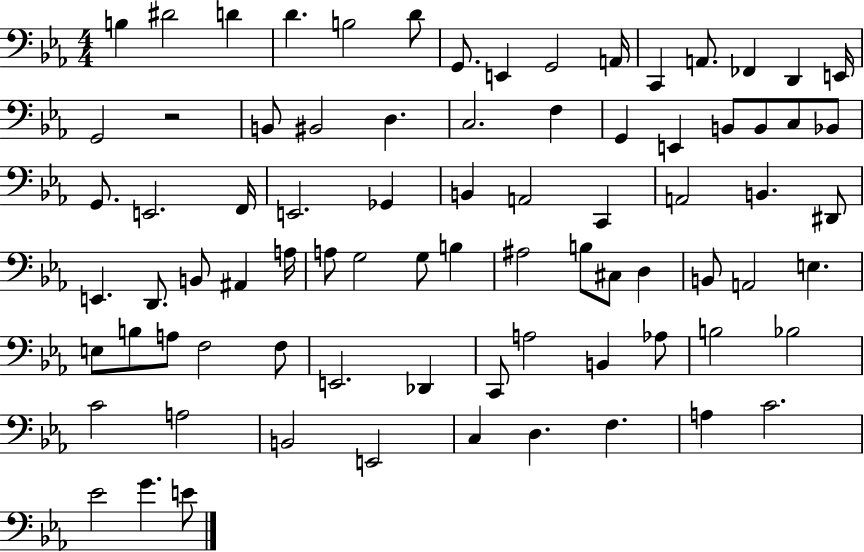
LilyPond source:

{
  \clef bass
  \numericTimeSignature
  \time 4/4
  \key ees \major
  b4 dis'2 d'4 | d'4. b2 d'8 | g,8. e,4 g,2 a,16 | c,4 a,8. fes,4 d,4 e,16 | \break g,2 r2 | b,8 bis,2 d4. | c2. f4 | g,4 e,4 b,8 b,8 c8 bes,8 | \break g,8. e,2. f,16 | e,2. ges,4 | b,4 a,2 c,4 | a,2 b,4. dis,8 | \break e,4. d,8. b,8 ais,4 a16 | a8 g2 g8 b4 | ais2 b8 cis8 d4 | b,8 a,2 e4. | \break e8 b8 a8 f2 f8 | e,2. des,4 | c,8 a2 b,4 aes8 | b2 bes2 | \break c'2 a2 | b,2 e,2 | c4 d4. f4. | a4 c'2. | \break ees'2 g'4. e'8 | \bar "|."
}